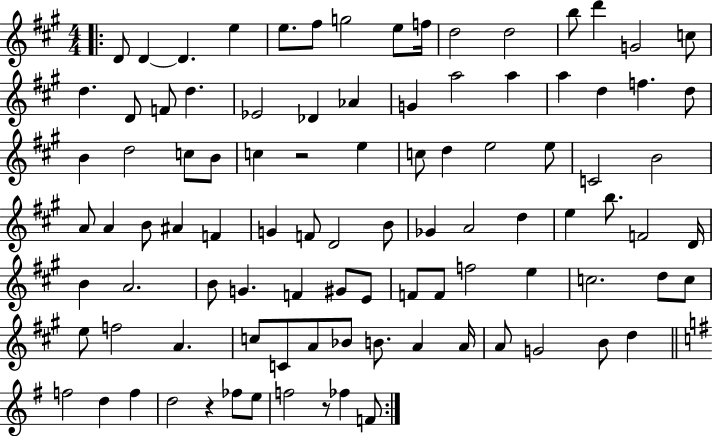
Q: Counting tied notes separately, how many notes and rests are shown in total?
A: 97